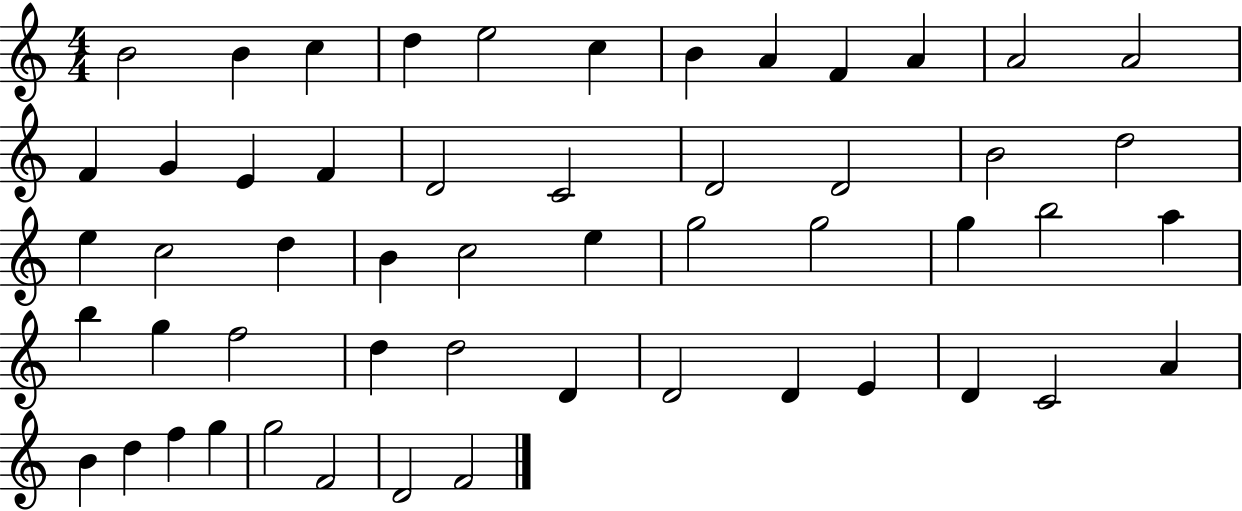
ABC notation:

X:1
T:
M:4/4
L:1/8
K:C
B4 B2 c2 | d2 e4 c2 | B2 A2 F2 A2 | A4 A4 |
F2 G2 E2 F2 | D4 C4 | D4 D4 | B4 d4 |
e2 c4 d2 | B2 c4 e2 | g4 g4 | g2 b4 a2 |
b2 g2 f4 | d2 d4 D2 | D4 D2 E2 | D2 C4 A2 |
B2 d2 f2 g2 | g4 F4 | D4 F4 |]